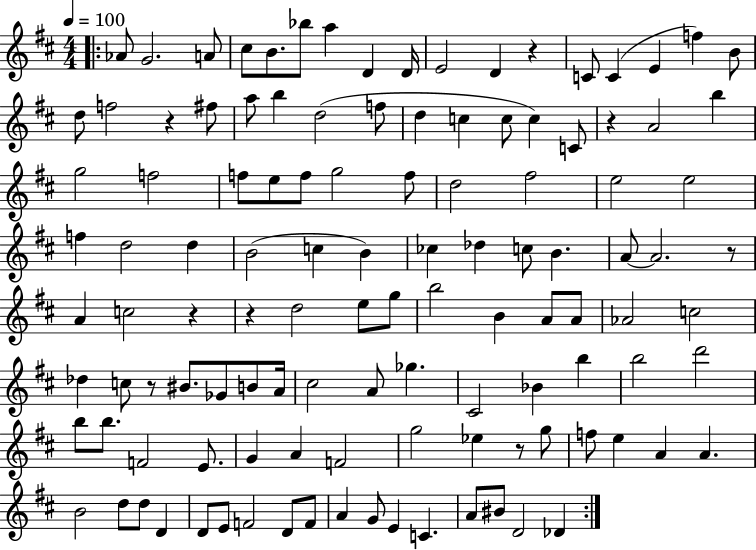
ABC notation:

X:1
T:
M:4/4
L:1/8
Q:1/4=100
K:D
|: _A G6 =A | c B3/2 _b a2 D2 D/2 | E4 D2 z2 | =C (=C2 E2 =f2) B |
d =f4 z2 ^f | a b2 (d4 =f | d2 =c2 =c =c2) =C | z2 A4 b2 |
g4 =f4 | =f e =f g4 =f | d4 f4 | e4 e4 |
=f2 d4 d2 | (B4 =c2 B2) | _c2 _d2 =c B3 | A- A6 z |
A2 =c4 z2 | z2 d4 e g | b4 B2 A A | _A4 =c4 |
_d2 =c z ^B3/2 _G =B A/2 | c4 A _g3 | C4 _B2 =b2 | b4 d'4 |
b b3/2 =F4 E3/2 | G2 A2 =F4 | g4 _e2 z g | =f e2 A2 A3 |
B4 d d D2 | D E =F4 D =F | A2 G E2 =C3 | A ^B D4 _D2 :|